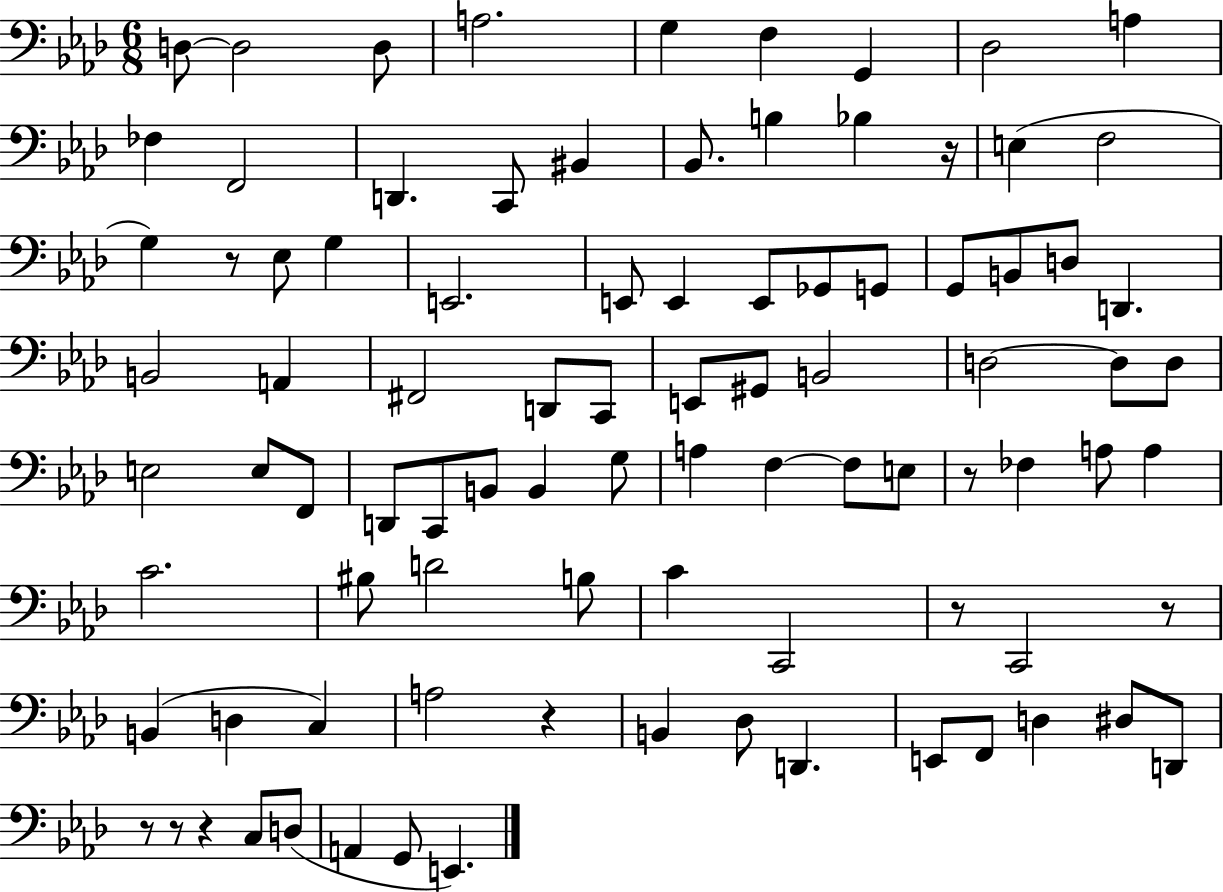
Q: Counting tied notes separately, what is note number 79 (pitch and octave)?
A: D3